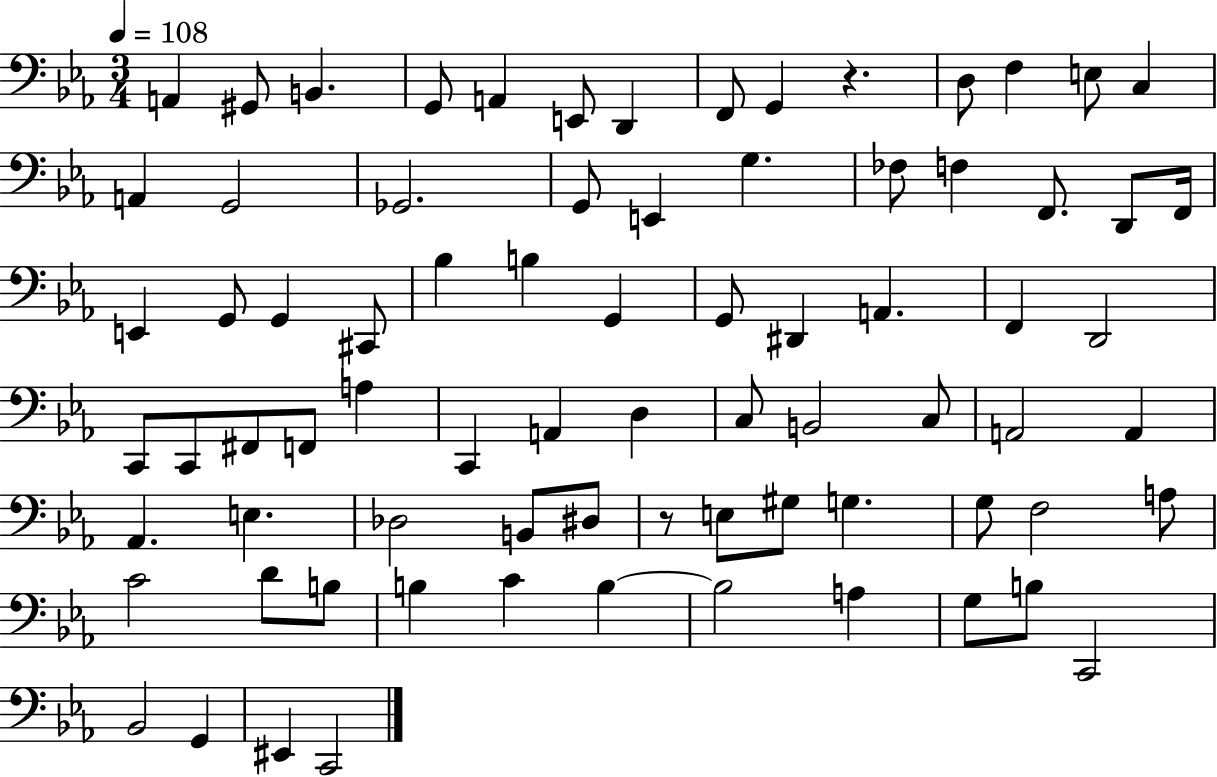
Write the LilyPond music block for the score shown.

{
  \clef bass
  \numericTimeSignature
  \time 3/4
  \key ees \major
  \tempo 4 = 108
  a,4 gis,8 b,4. | g,8 a,4 e,8 d,4 | f,8 g,4 r4. | d8 f4 e8 c4 | \break a,4 g,2 | ges,2. | g,8 e,4 g4. | fes8 f4 f,8. d,8 f,16 | \break e,4 g,8 g,4 cis,8 | bes4 b4 g,4 | g,8 dis,4 a,4. | f,4 d,2 | \break c,8 c,8 fis,8 f,8 a4 | c,4 a,4 d4 | c8 b,2 c8 | a,2 a,4 | \break aes,4. e4. | des2 b,8 dis8 | r8 e8 gis8 g4. | g8 f2 a8 | \break c'2 d'8 b8 | b4 c'4 b4~ | b2 a4 | g8 b8 c,2 | \break bes,2 g,4 | eis,4 c,2 | \bar "|."
}